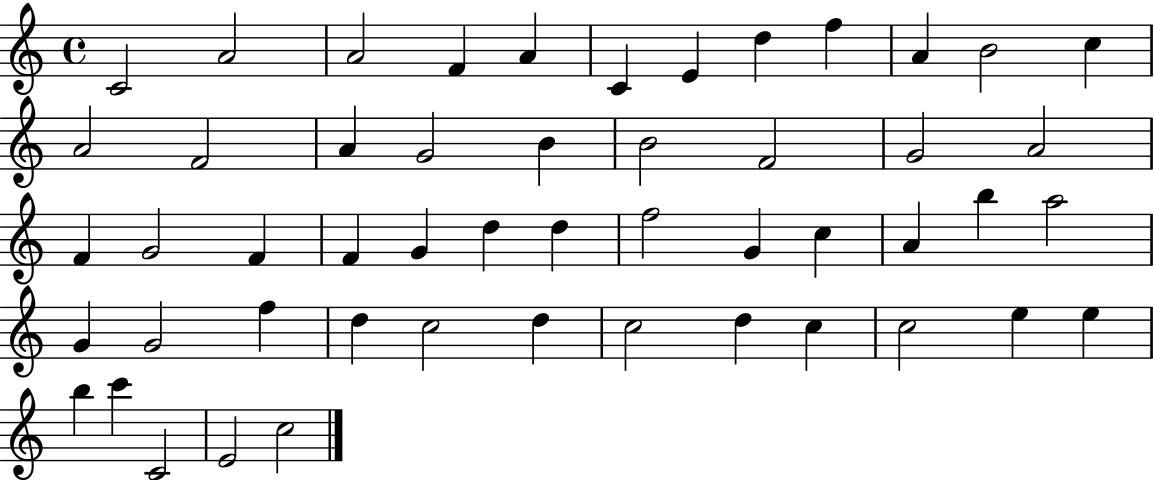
X:1
T:
M:C
L:1/8
K:C
C4 A4 | A4 F2 A2 | C2 E2 d2 f2 | A2 B4 c2 |
A4 F4 | A2 G4 B2 | B4 F4 | G4 A4 |
F2 G4 F2 | F2 G2 d2 d2 | f4 G2 c2 | A2 b2 a4 |
G2 G4 f2 | d2 c4 d2 | c4 d2 c2 | c4 e2 e2 |
b2 c'2 C4 | E4 c4 |]